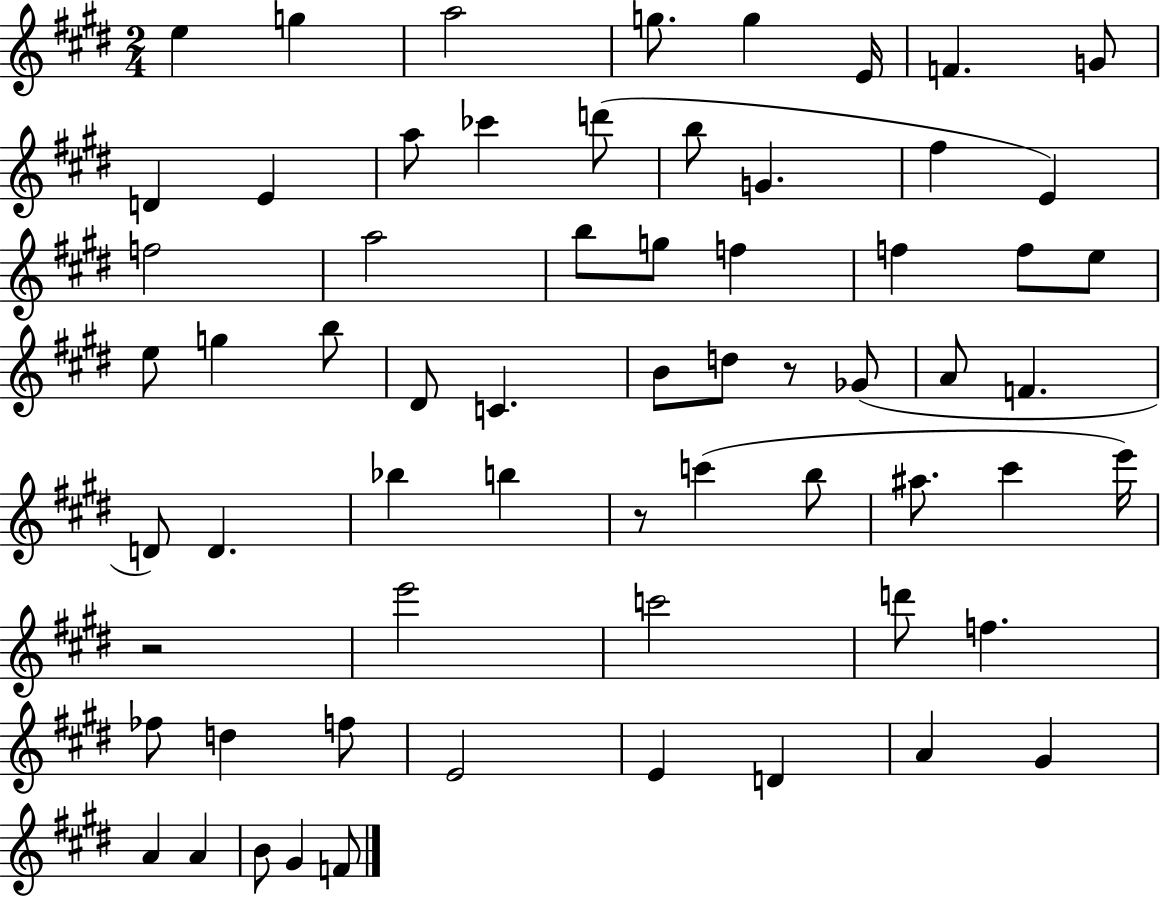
E5/q G5/q A5/h G5/e. G5/q E4/s F4/q. G4/e D4/q E4/q A5/e Cb6/q D6/e B5/e G4/q. F#5/q E4/q F5/h A5/h B5/e G5/e F5/q F5/q F5/e E5/e E5/e G5/q B5/e D#4/e C4/q. B4/e D5/e R/e Gb4/e A4/e F4/q. D4/e D4/q. Bb5/q B5/q R/e C6/q B5/e A#5/e. C#6/q E6/s R/h E6/h C6/h D6/e F5/q. Fb5/e D5/q F5/e E4/h E4/q D4/q A4/q G#4/q A4/q A4/q B4/e G#4/q F4/e